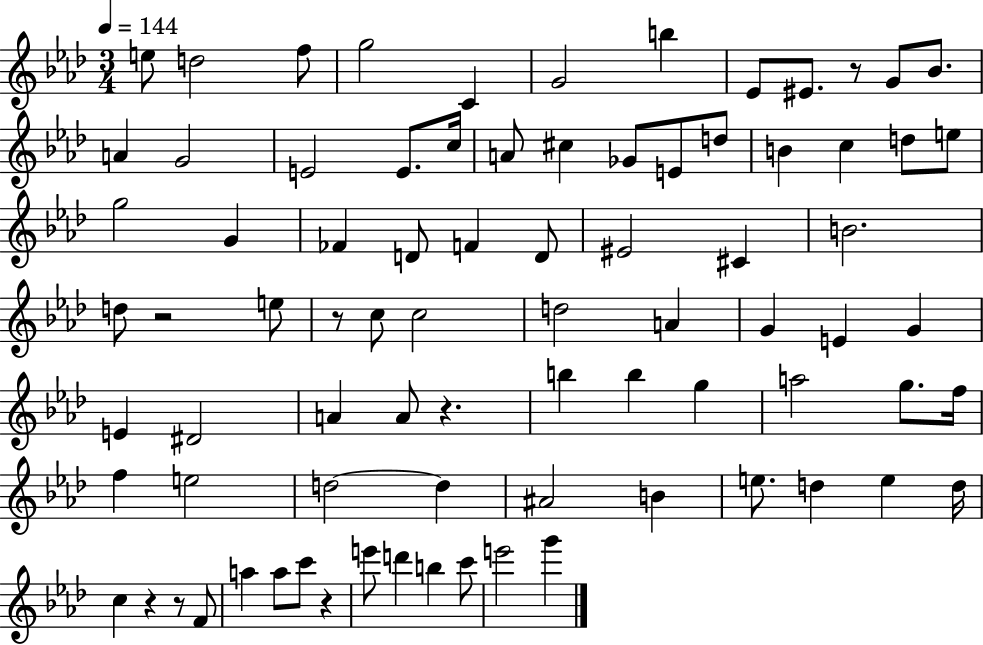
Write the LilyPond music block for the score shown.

{
  \clef treble
  \numericTimeSignature
  \time 3/4
  \key aes \major
  \tempo 4 = 144
  e''8 d''2 f''8 | g''2 c'4 | g'2 b''4 | ees'8 eis'8. r8 g'8 bes'8. | \break a'4 g'2 | e'2 e'8. c''16 | a'8 cis''4 ges'8 e'8 d''8 | b'4 c''4 d''8 e''8 | \break g''2 g'4 | fes'4 d'8 f'4 d'8 | eis'2 cis'4 | b'2. | \break d''8 r2 e''8 | r8 c''8 c''2 | d''2 a'4 | g'4 e'4 g'4 | \break e'4 dis'2 | a'4 a'8 r4. | b''4 b''4 g''4 | a''2 g''8. f''16 | \break f''4 e''2 | d''2~ d''4 | ais'2 b'4 | e''8. d''4 e''4 d''16 | \break c''4 r4 r8 f'8 | a''4 a''8 c'''8 r4 | e'''8 d'''4 b''4 c'''8 | e'''2 g'''4 | \break \bar "|."
}